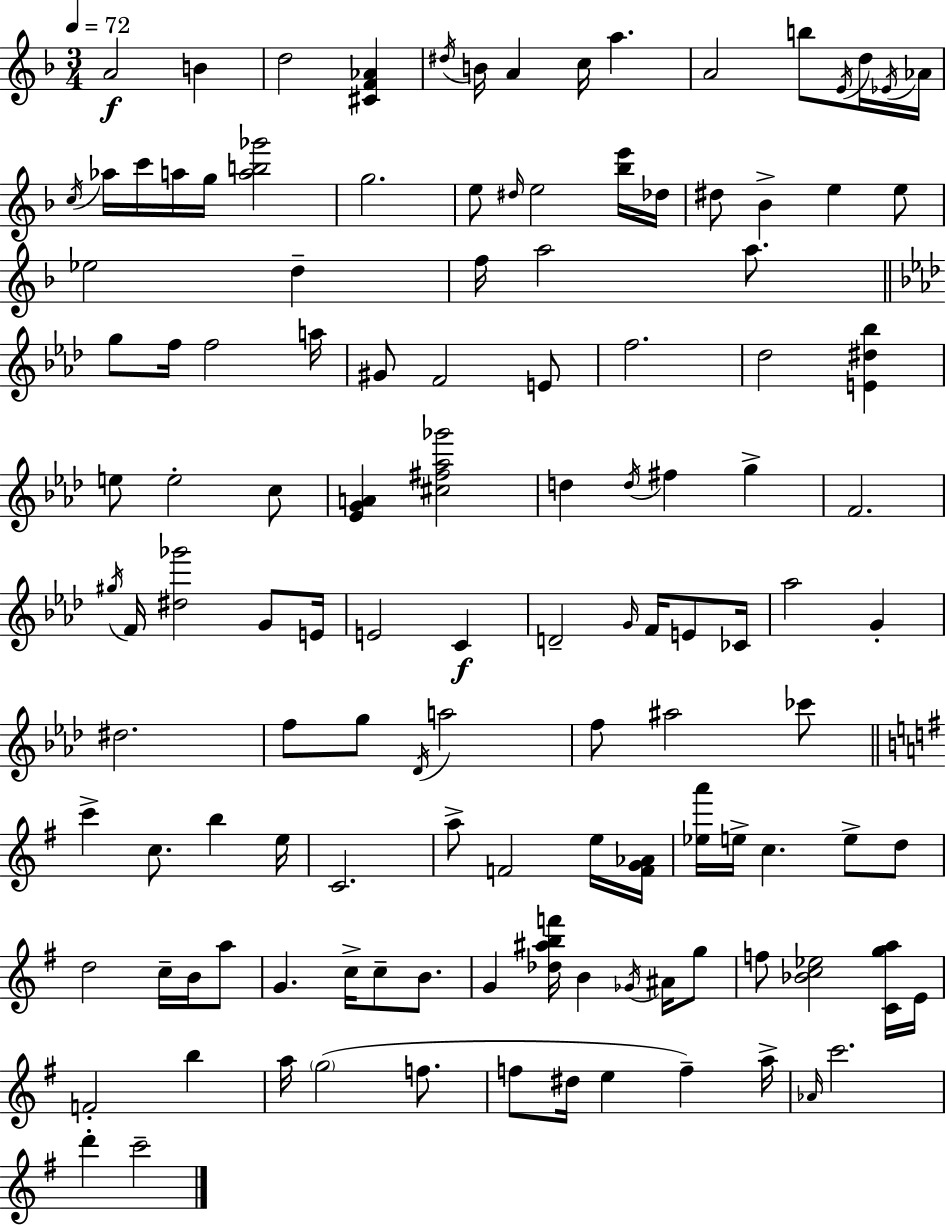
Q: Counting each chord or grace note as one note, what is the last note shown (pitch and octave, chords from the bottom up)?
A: C6